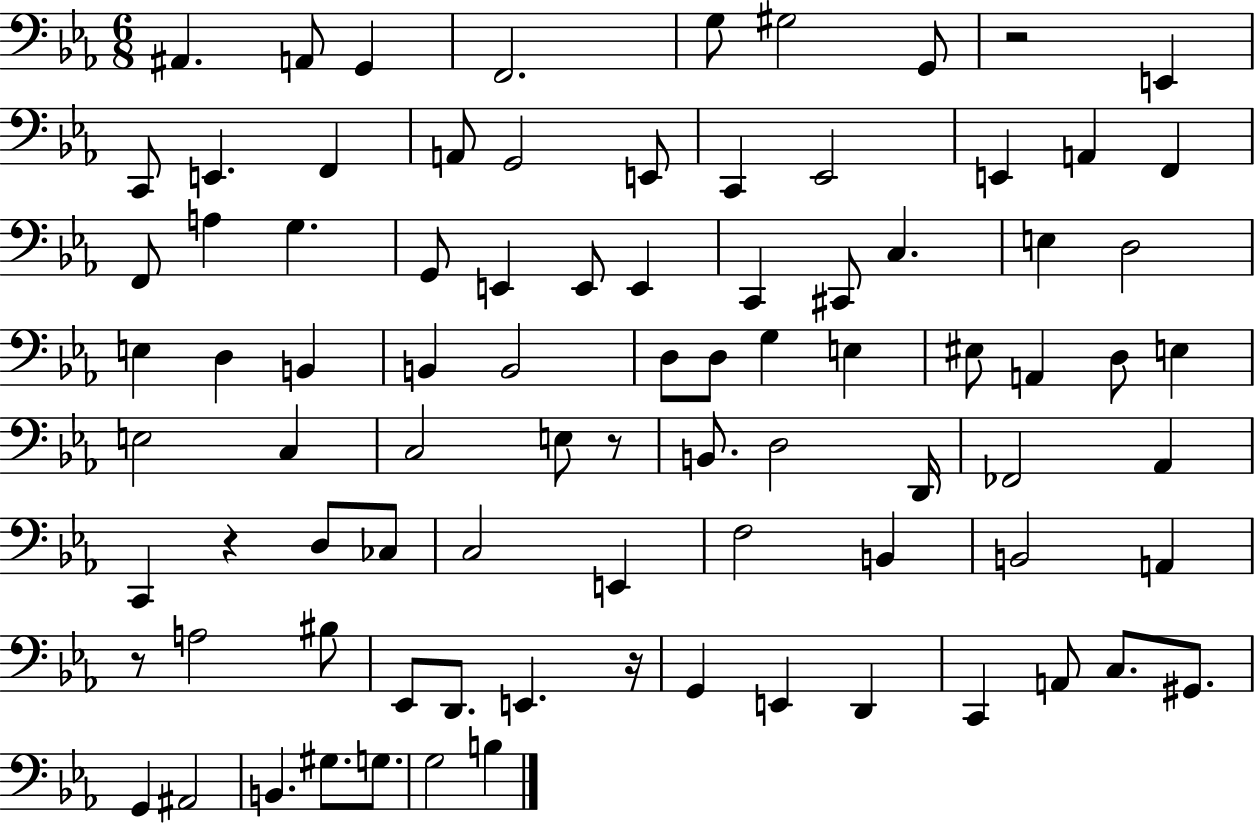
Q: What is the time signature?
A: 6/8